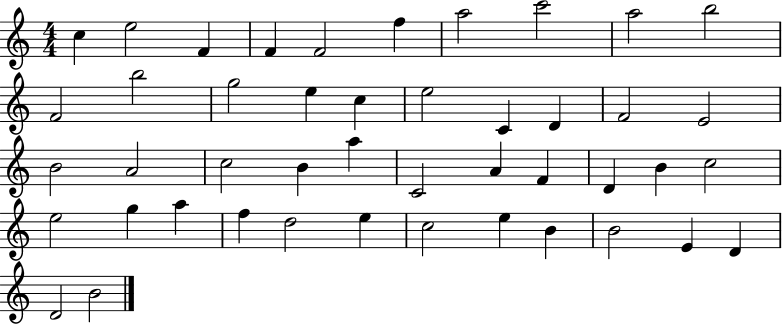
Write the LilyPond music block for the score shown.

{
  \clef treble
  \numericTimeSignature
  \time 4/4
  \key c \major
  c''4 e''2 f'4 | f'4 f'2 f''4 | a''2 c'''2 | a''2 b''2 | \break f'2 b''2 | g''2 e''4 c''4 | e''2 c'4 d'4 | f'2 e'2 | \break b'2 a'2 | c''2 b'4 a''4 | c'2 a'4 f'4 | d'4 b'4 c''2 | \break e''2 g''4 a''4 | f''4 d''2 e''4 | c''2 e''4 b'4 | b'2 e'4 d'4 | \break d'2 b'2 | \bar "|."
}